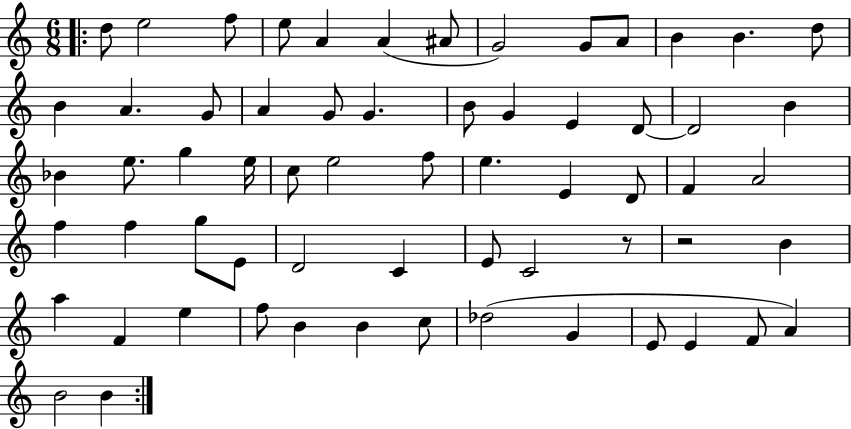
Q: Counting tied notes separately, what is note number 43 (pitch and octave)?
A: C4